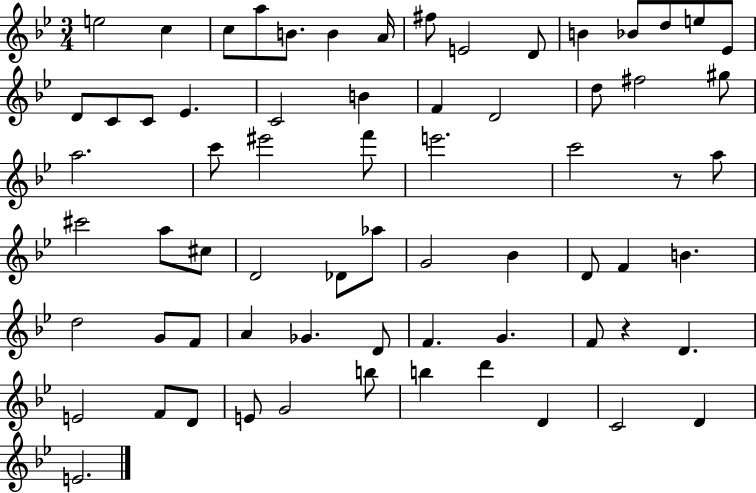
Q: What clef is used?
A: treble